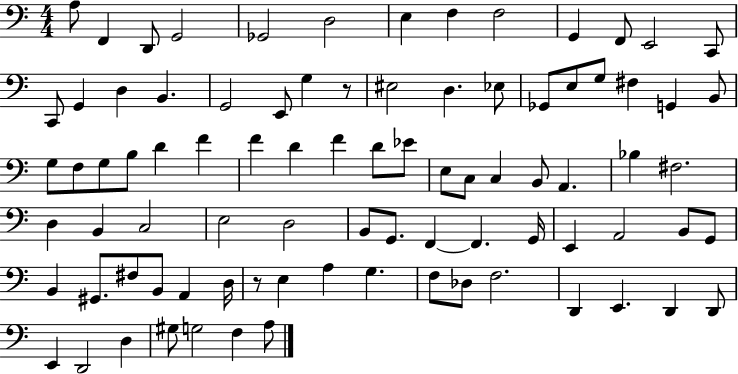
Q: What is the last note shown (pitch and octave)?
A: A3